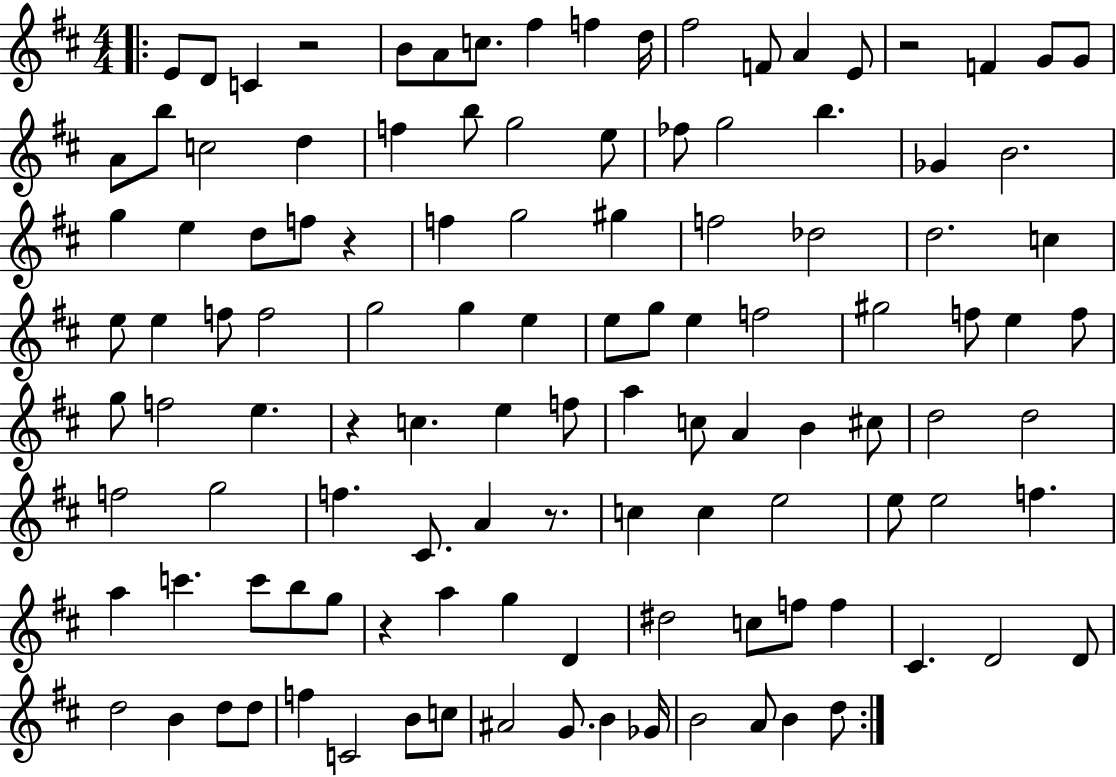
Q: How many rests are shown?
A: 6